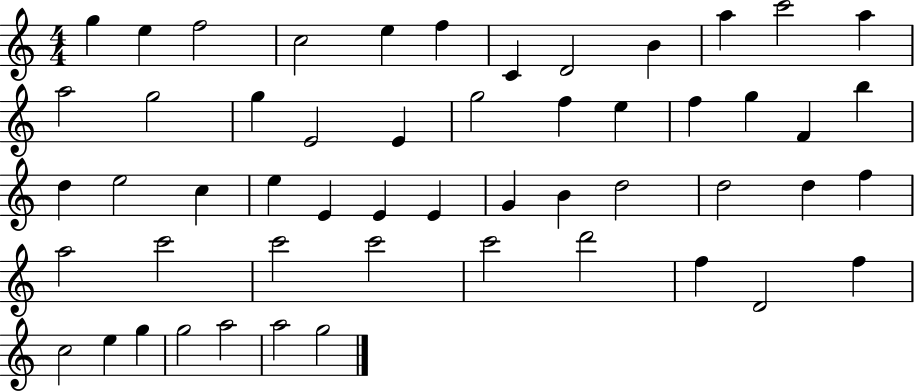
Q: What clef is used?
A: treble